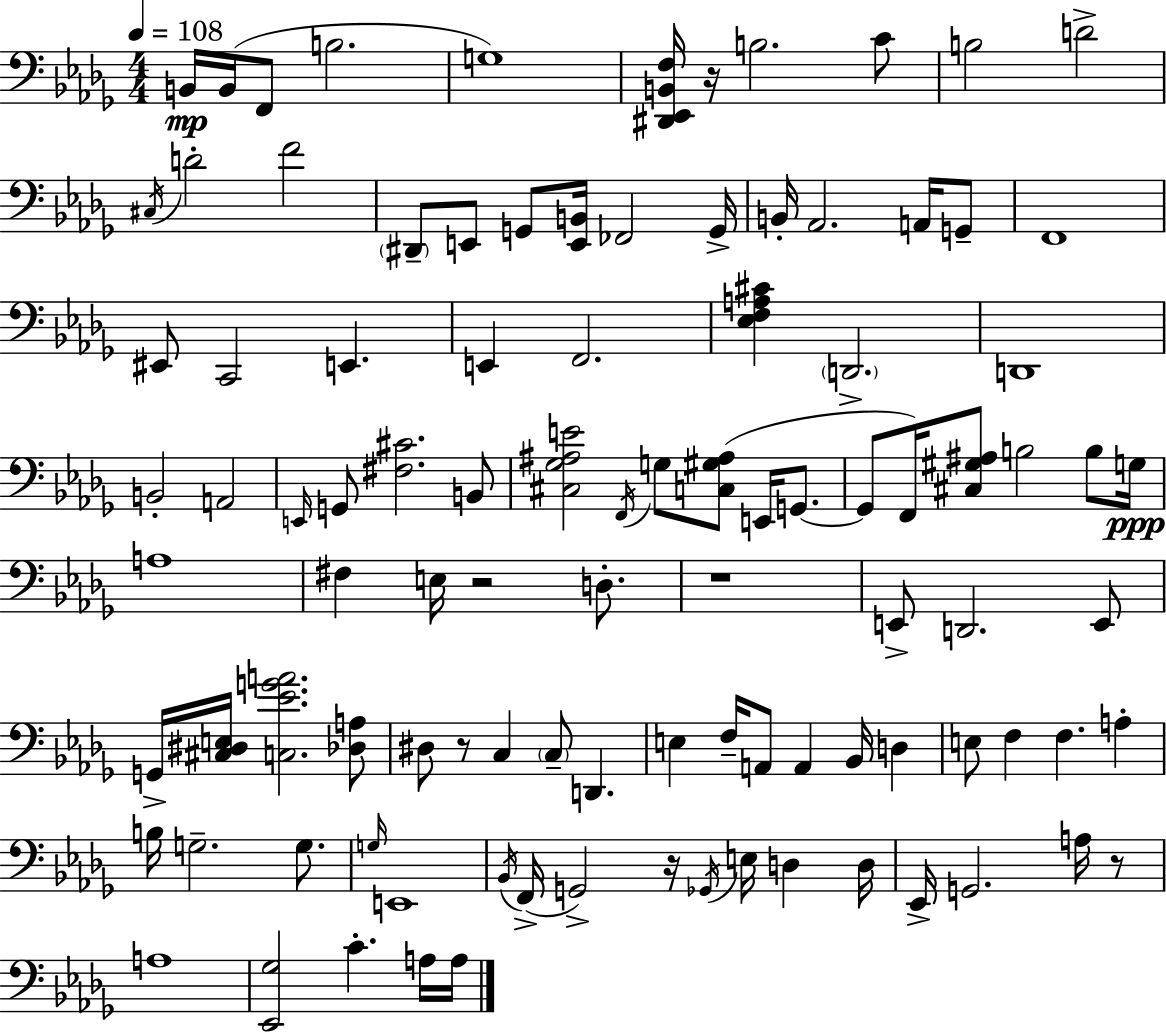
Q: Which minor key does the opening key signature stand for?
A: Bb minor